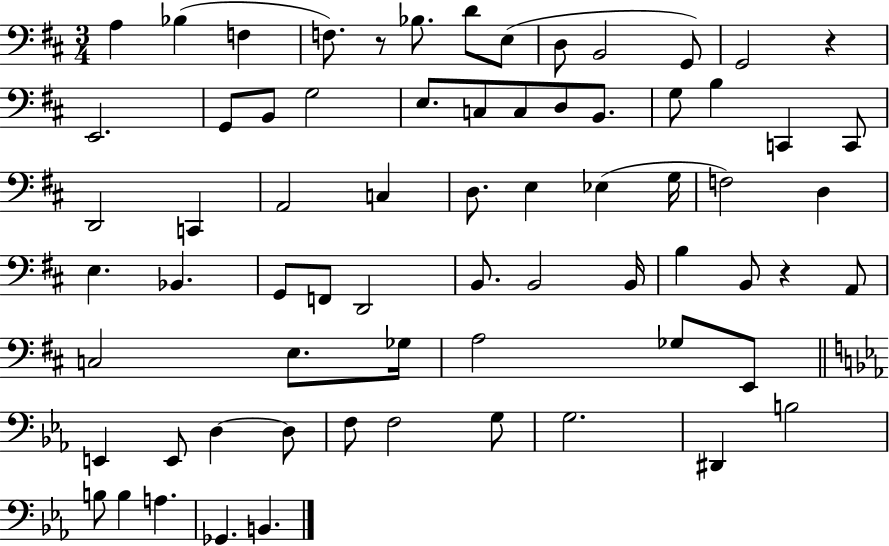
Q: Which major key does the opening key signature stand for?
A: D major